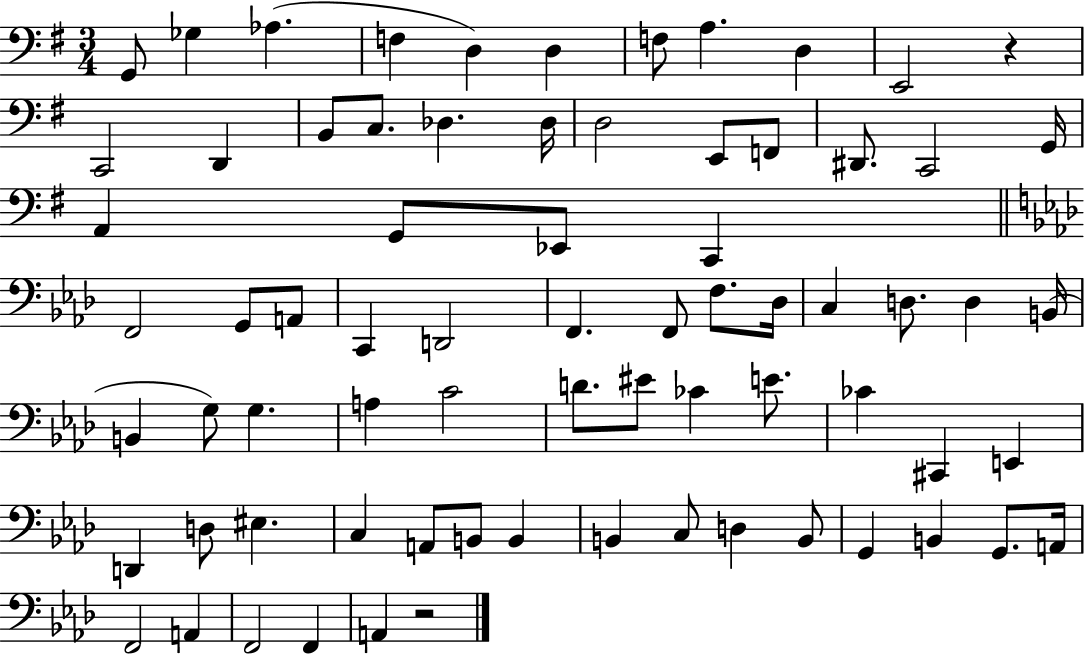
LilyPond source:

{
  \clef bass
  \numericTimeSignature
  \time 3/4
  \key g \major
  g,8 ges4 aes4.( | f4 d4) d4 | f8 a4. d4 | e,2 r4 | \break c,2 d,4 | b,8 c8. des4. des16 | d2 e,8 f,8 | dis,8. c,2 g,16 | \break a,4 g,8 ees,8 c,4 | \bar "||" \break \key f \minor f,2 g,8 a,8 | c,4 d,2 | f,4. f,8 f8. des16 | c4 d8. d4 b,16( | \break b,4 g8) g4. | a4 c'2 | d'8. eis'8 ces'4 e'8. | ces'4 cis,4 e,4 | \break d,4 d8 eis4. | c4 a,8 b,8 b,4 | b,4 c8 d4 b,8 | g,4 b,4 g,8. a,16 | \break f,2 a,4 | f,2 f,4 | a,4 r2 | \bar "|."
}